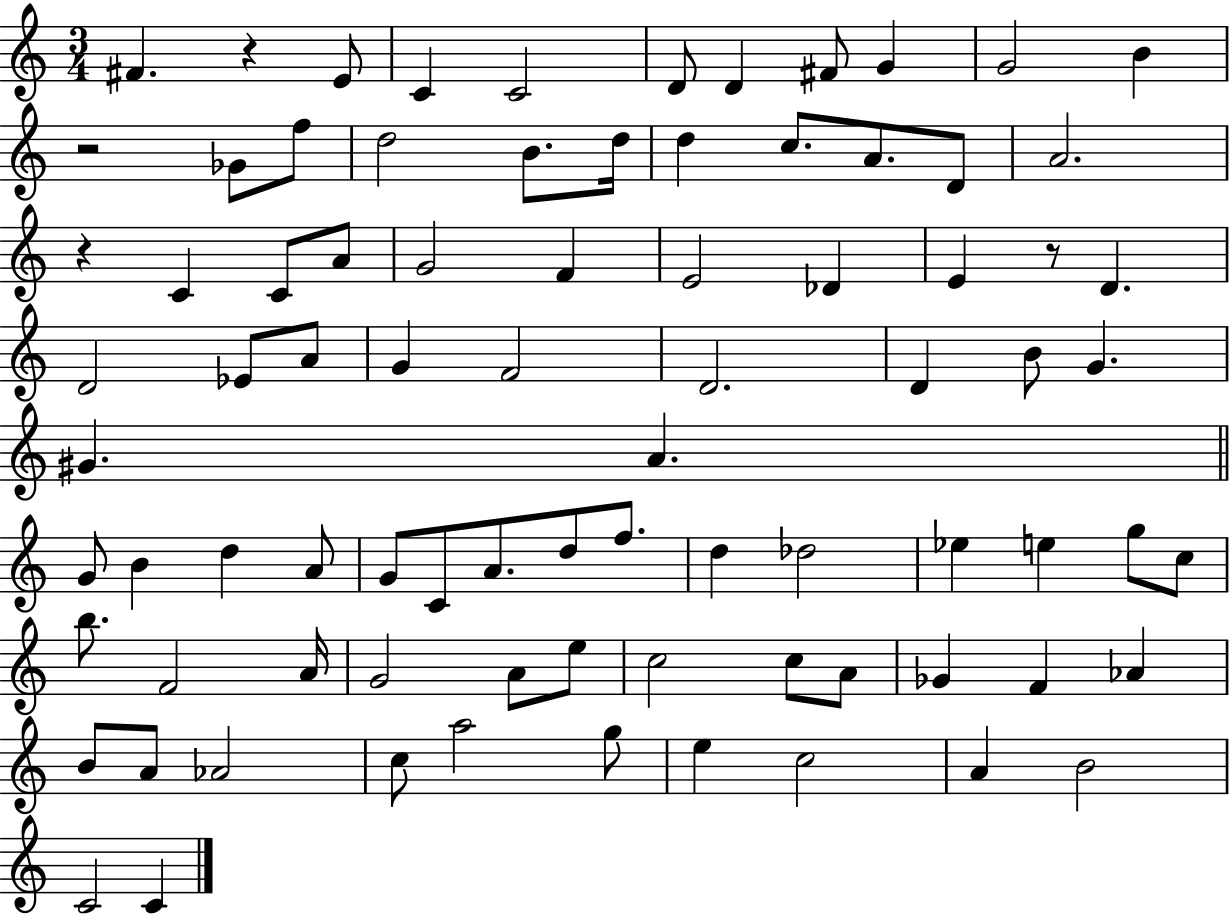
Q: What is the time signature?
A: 3/4